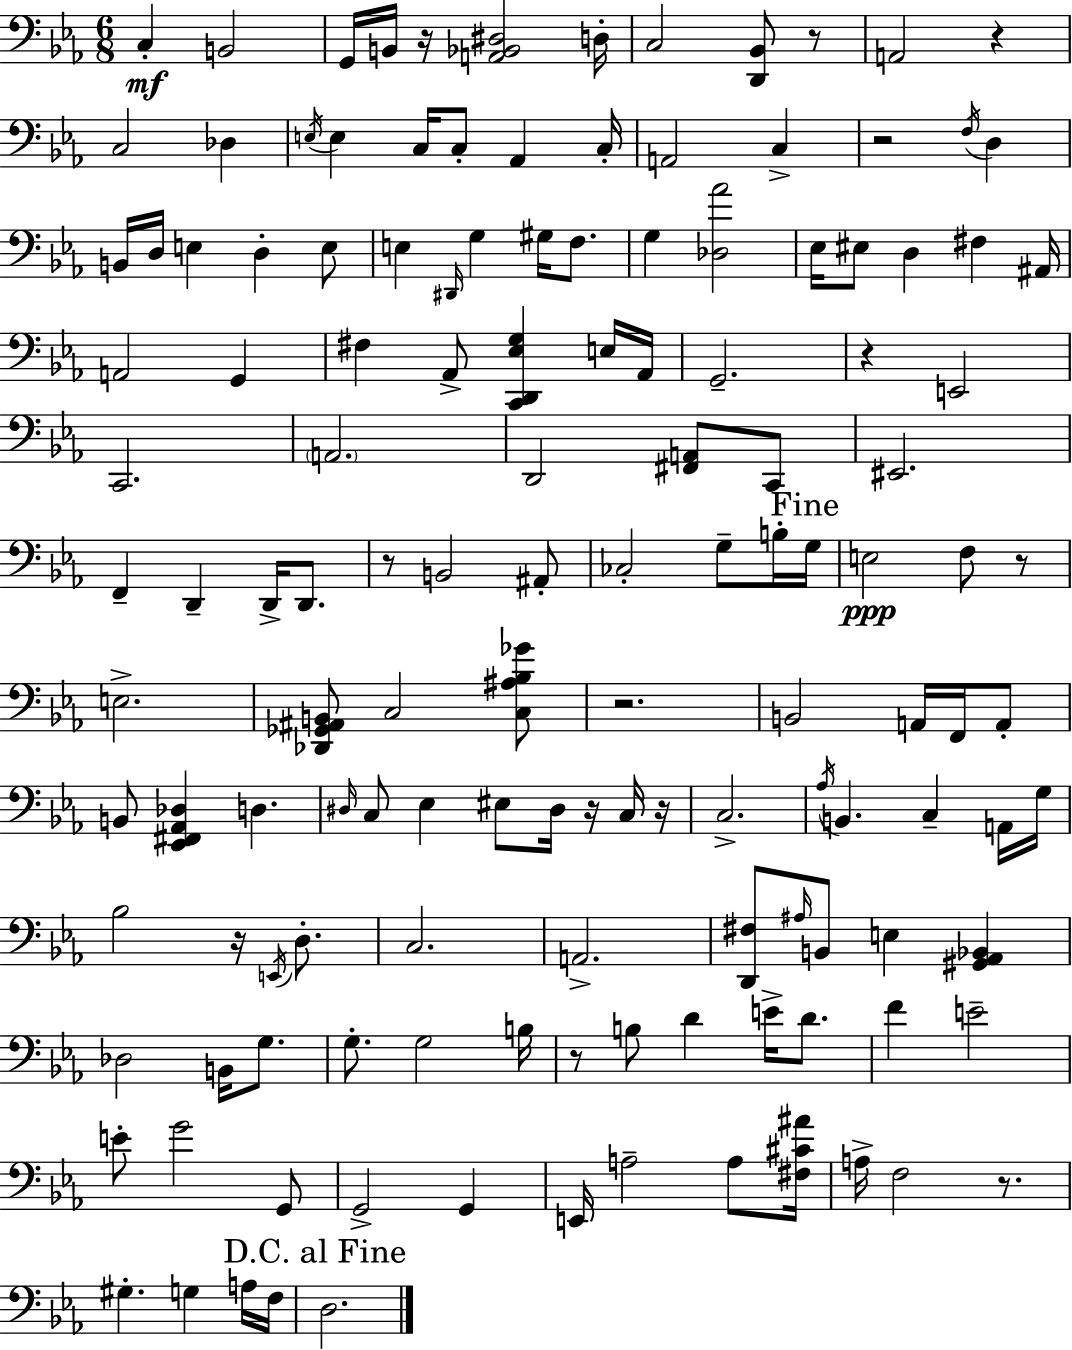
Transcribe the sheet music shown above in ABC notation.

X:1
T:
M:6/8
L:1/8
K:Eb clef=bass
!mf!.C,2 =B,,4 | G,,/2 =B,,/2 z/2 [=A,,_B,,^D,]4 .=D,/2 | C,4 [D,,B,,] z | =A,,4 z2 |
C,4 _D,2 | {/=E,/2} =E,2 C,/2 .C, A,,2 .C,/2 | =A,,4 !accent!C,2 | z4 {/F,/2} D,2 |
=B,,/2 D,/2 =E,2 .D,2 =E, | =E,2 {^D,,/2} G,2 ^G,/2 F,3/2 | G,2 [_D,A]4 | E,/2 ^E, D,2 ^F,2 ^A,,/2 |
=A,,4 G,,2 | ^F,2 !accent!A,, [C,,D,,E,G,]2 =E,/2 A,,/2 | !tenuto!G,,6 | z2 =E,,4 |
C,,6 | =A,,6 | D,,4 [^F,,=A,,] C,, | ^E,,6 |
!tenuto!F,,2 !tenuto!D,,2 !accent!D,,/2 D,,3/2 | z =B,,4 .^A,, | ._C,4 !tenuto!G, .=B,/2 G,/2 "^Fine"| !ppp!=E,4 F, z |
!accent!=E,6 | [_D,,_G,,^A,,=B,,] C,4 [C,^A,_B,_G] | z6 | =B,,4 =A,,/2 F,,/2 .=A,, |
=B,, [E,,^F,,A,,_D,]2 =D,3 | {^D,/2} C, E,2 ^E, ^D,/2 z/2 C,/2 z/2 | !accent!C,6 | {/A,/2} =B,,3 !tenuto!C,2 =A,,/2 G,/2 |
B,4 z/2 {/=E,,/2} .D,3/2 | C,6 | !accent!=A,,6 | [D,,^F,] {^A,/2} =B,, =E,2 [^G,,_A,,_B,,]2 |
_D,4 =B,,/2 G,3/2 | .G,3/2 G,4 =B,/2 | z =B, D2 !accent!=E/2 D3/2 | F2 !tenuto!=E4 |
.=E G4 G,, | !accent!G,,4 G,,2 | =E,,/2 !tenuto!=A,4 =A, [^F,^C^A]/2 | !accent!=A,/2 F,4 z3/2 |
.^G,3 =G,2 =A,/2 F,/2 | D,6 "^D.C. al Fine"|]